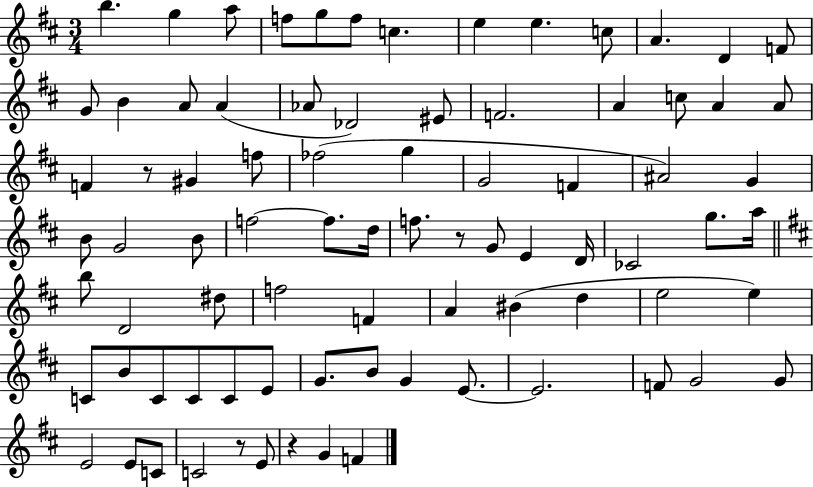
{
  \clef treble
  \numericTimeSignature
  \time 3/4
  \key d \major
  b''4. g''4 a''8 | f''8 g''8 f''8 c''4. | e''4 e''4. c''8 | a'4. d'4 f'8 | \break g'8 b'4 a'8 a'4( | aes'8 des'2) eis'8 | f'2. | a'4 c''8 a'4 a'8 | \break f'4 r8 gis'4 f''8 | fes''2( g''4 | g'2 f'4 | ais'2) g'4 | \break b'8 g'2 b'8 | f''2~ f''8. d''16 | f''8. r8 g'8 e'4 d'16 | ces'2 g''8. a''16 | \break \bar "||" \break \key d \major b''8 d'2 dis''8 | f''2 f'4 | a'4 bis'4( d''4 | e''2 e''4) | \break c'8 b'8 c'8 c'8 c'8 e'8 | g'8. b'8 g'4 e'8.~ | e'2. | f'8 g'2 g'8 | \break e'2 e'8 c'8 | c'2 r8 e'8 | r4 g'4 f'4 | \bar "|."
}